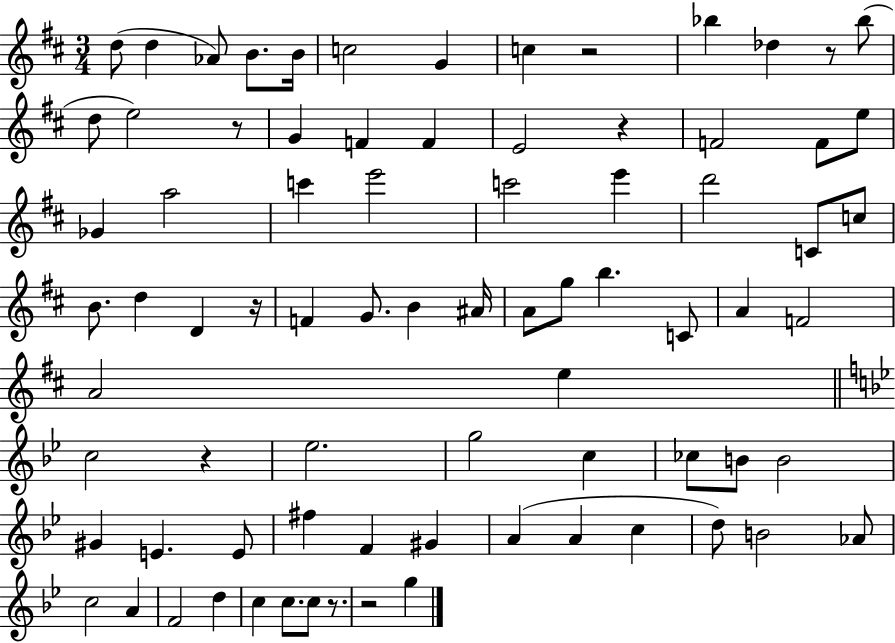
X:1
T:
M:3/4
L:1/8
K:D
(d d2 _A) B3/2 B/2 | =c4 G2 | =c2 z4 | _b2 _d2 z (_b |
d e4) z | G2 =F2 =F2 | E4 z2 | =F4 =F e |
_G2 a4 | =c'2 e'4 | =c'4 e'2 | d'4 =C =c |
B3/2 d2 D2 z/2 | =F2 G3/2 B2 ^A/2 | A g b3 =C | A2 =F4 |
A4 e2 ||
K:Gm
c4 z2 | e6 | g4 c2 | _c =B =B4 |
^G2 =E3 =E | ^f2 =F2 ^G2 | (A2 A2 c2 | d) =B4 _A |
c4 A2 | F4 d2 | c2 c3/2 c z3/2 | z4 g2 |]